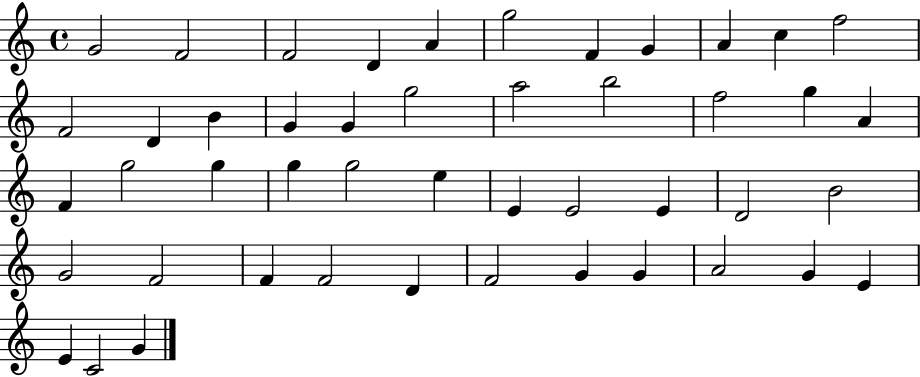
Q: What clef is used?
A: treble